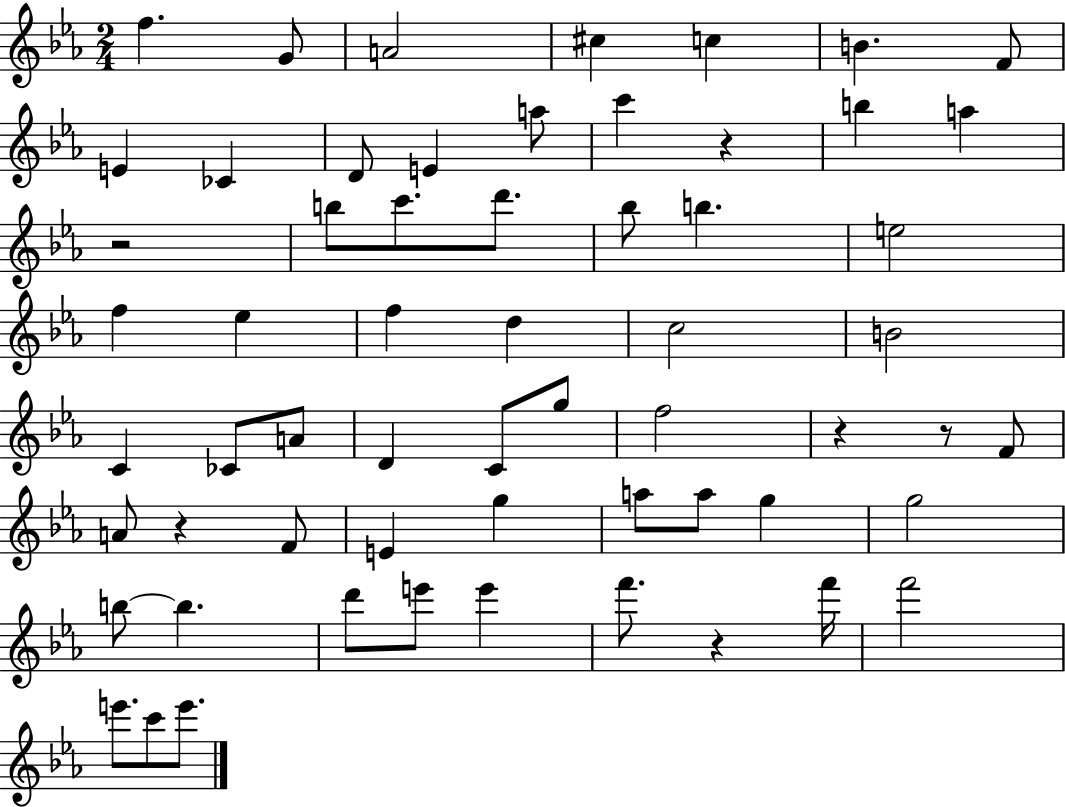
X:1
T:
M:2/4
L:1/8
K:Eb
f3 G | =A4 | ^c2 =c2 | =B3 F |
=E2 _C2 | D =E2 =a | c'2 z2 | =b2 =a2 |
z4 | =b c'3/2 d'3/2 | b =b3 | =e4 |
f2 e2 | f2 d2 | c4 | =B4 |
C2 _C =A | D2 C g | f4 | z2 z F |
=A z2 F | =E2 g2 | =a =a g2 | g4 |
=b- =b3 | d' =e' =e'2 | f'3/2 z2 f'/2 | f'4 |
=e'3/2 c' =e'3/2 |]